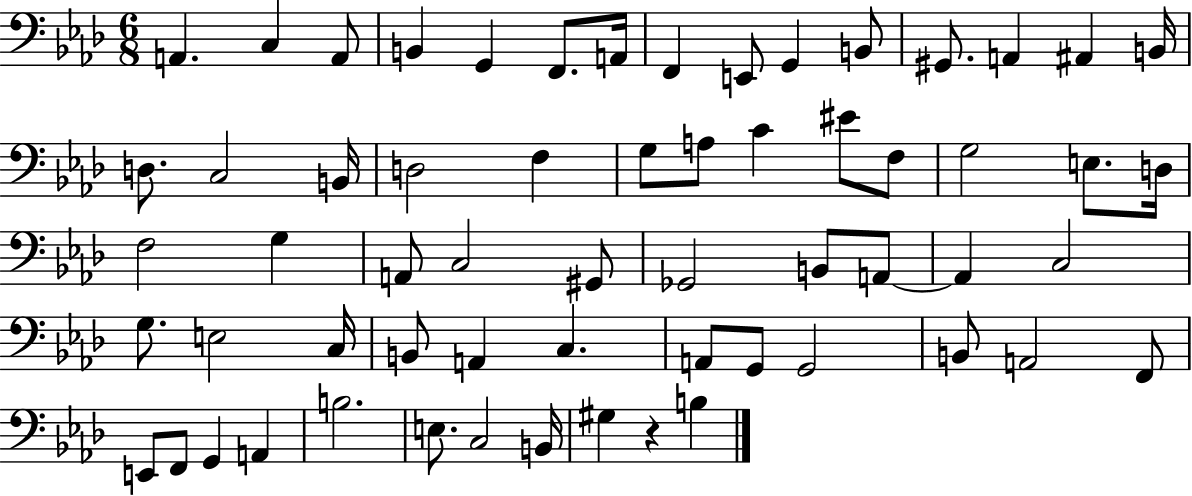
{
  \clef bass
  \numericTimeSignature
  \time 6/8
  \key aes \major
  a,4. c4 a,8 | b,4 g,4 f,8. a,16 | f,4 e,8 g,4 b,8 | gis,8. a,4 ais,4 b,16 | \break d8. c2 b,16 | d2 f4 | g8 a8 c'4 eis'8 f8 | g2 e8. d16 | \break f2 g4 | a,8 c2 gis,8 | ges,2 b,8 a,8~ | a,4 c2 | \break g8. e2 c16 | b,8 a,4 c4. | a,8 g,8 g,2 | b,8 a,2 f,8 | \break e,8 f,8 g,4 a,4 | b2. | e8. c2 b,16 | gis4 r4 b4 | \break \bar "|."
}